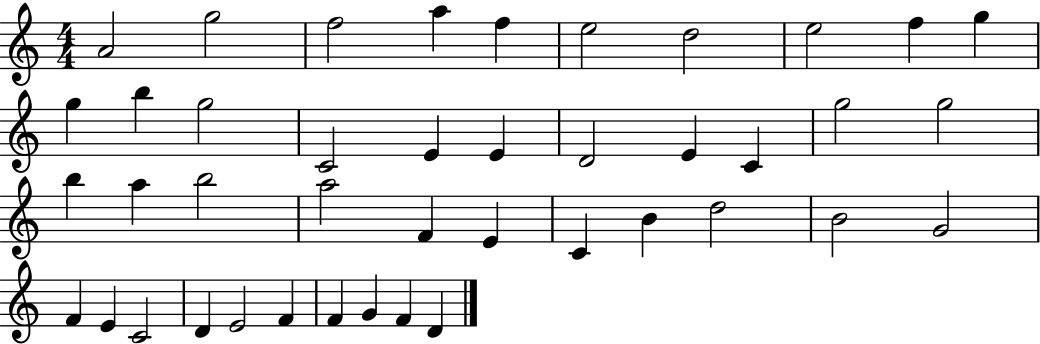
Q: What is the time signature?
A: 4/4